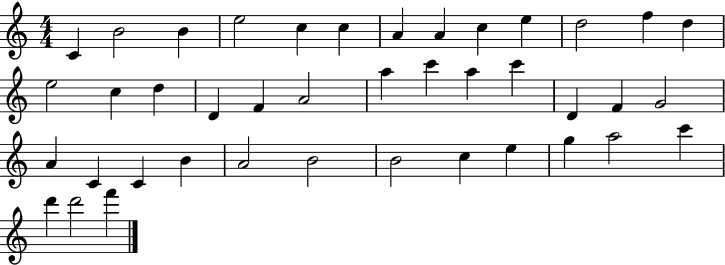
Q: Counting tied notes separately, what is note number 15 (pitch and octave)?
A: C5